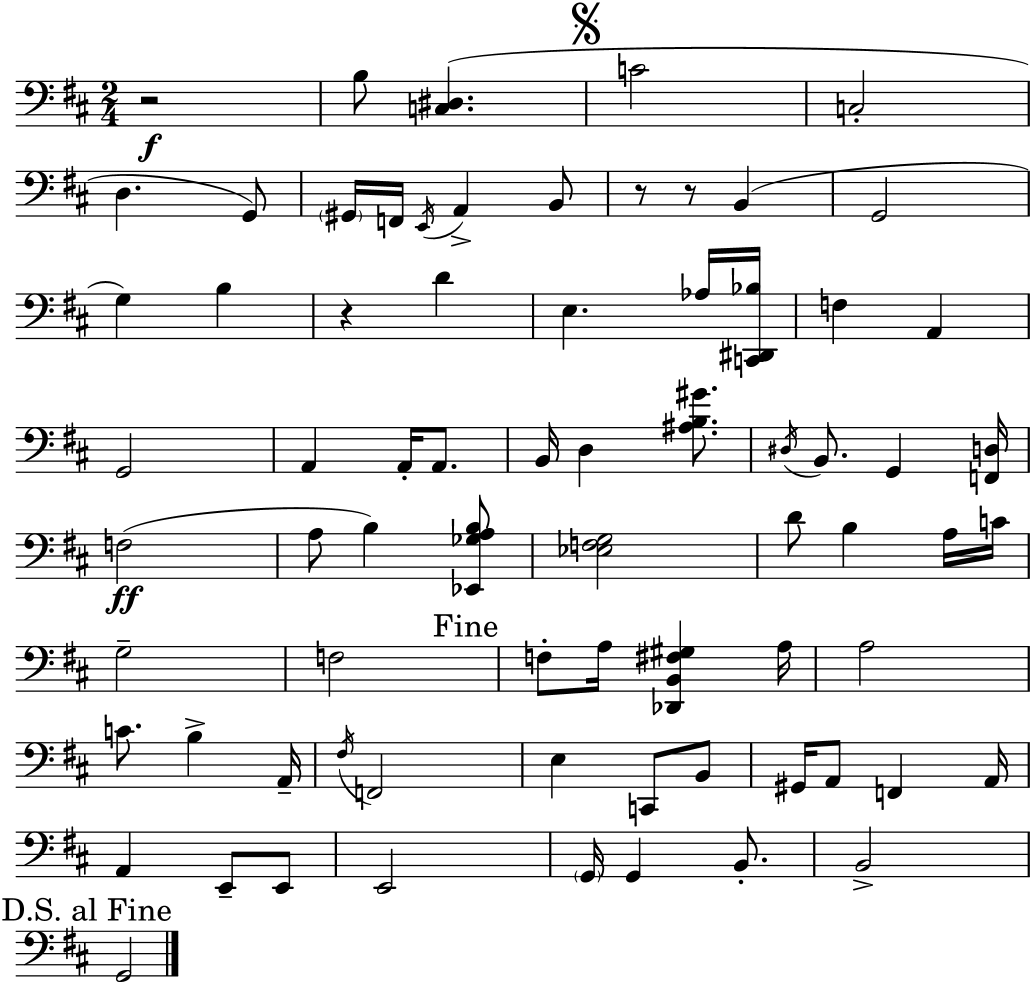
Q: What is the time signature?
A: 2/4